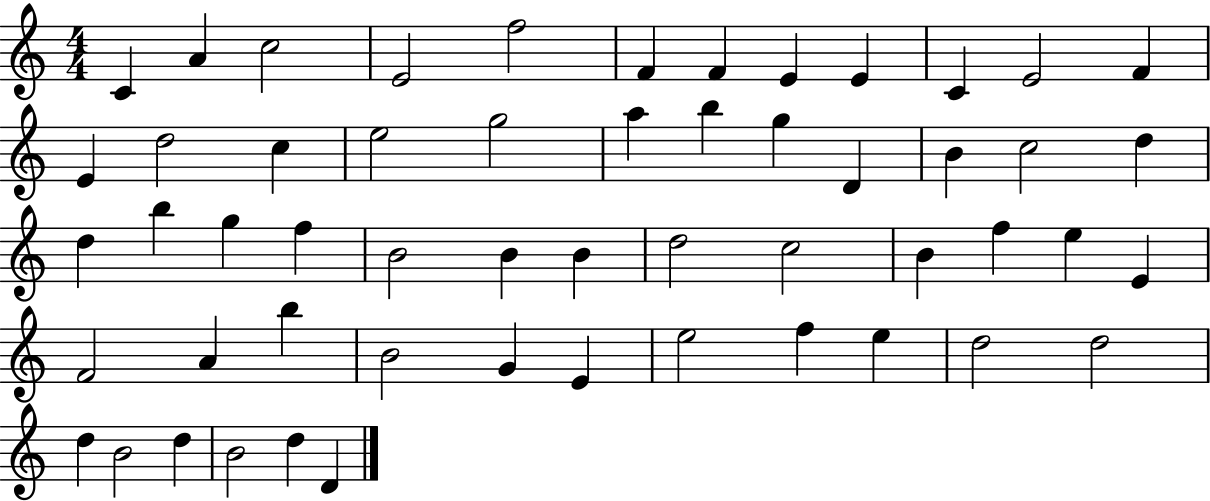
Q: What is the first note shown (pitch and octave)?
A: C4